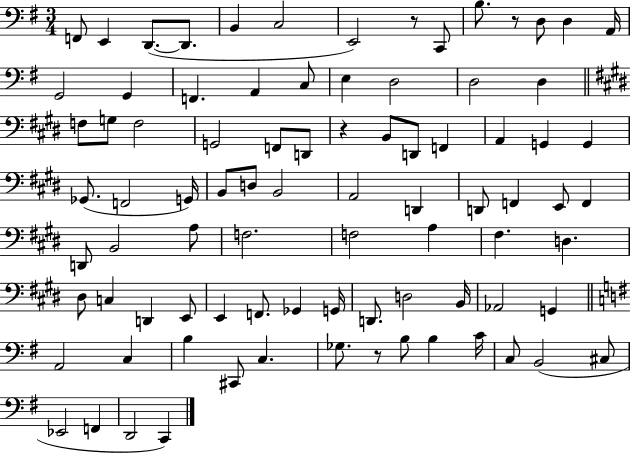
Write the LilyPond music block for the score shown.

{
  \clef bass
  \numericTimeSignature
  \time 3/4
  \key g \major
  f,8 e,4 d,8.~( d,8. | b,4 c2 | e,2) r8 c,8 | b8. r8 d8 d4 a,16 | \break g,2 g,4 | f,4. a,4 c8 | e4 d2 | d2 d4 | \break \bar "||" \break \key e \major f8 g8 f2 | g,2 f,8 d,8 | r4 b,8 d,8 f,4 | a,4 g,4 g,4 | \break ges,8.( f,2 g,16) | b,8 d8 b,2 | a,2 d,4 | d,8 f,4 e,8 f,4 | \break d,8 b,2 a8 | f2. | f2 a4 | fis4. d4. | \break dis8 c4 d,4 e,8 | e,4 f,8. ges,4 g,16 | d,8. d2 b,16 | aes,2 g,4 | \break \bar "||" \break \key e \minor a,2 c4 | b4 cis,8 c4. | ges8. r8 b8 b4 c'16 | c8 b,2( cis8 | \break ees,2 f,4 | d,2 c,4) | \bar "|."
}